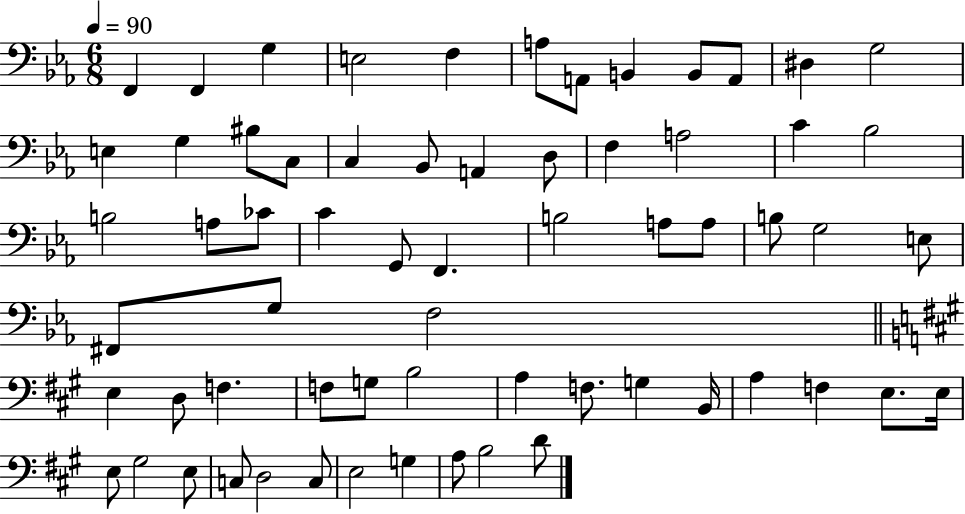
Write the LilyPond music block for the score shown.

{
  \clef bass
  \numericTimeSignature
  \time 6/8
  \key ees \major
  \tempo 4 = 90
  f,4 f,4 g4 | e2 f4 | a8 a,8 b,4 b,8 a,8 | dis4 g2 | \break e4 g4 bis8 c8 | c4 bes,8 a,4 d8 | f4 a2 | c'4 bes2 | \break b2 a8 ces'8 | c'4 g,8 f,4. | b2 a8 a8 | b8 g2 e8 | \break fis,8 g8 f2 | \bar "||" \break \key a \major e4 d8 f4. | f8 g8 b2 | a4 f8. g4 b,16 | a4 f4 e8. e16 | \break e8 gis2 e8 | c8 d2 c8 | e2 g4 | a8 b2 d'8 | \break \bar "|."
}